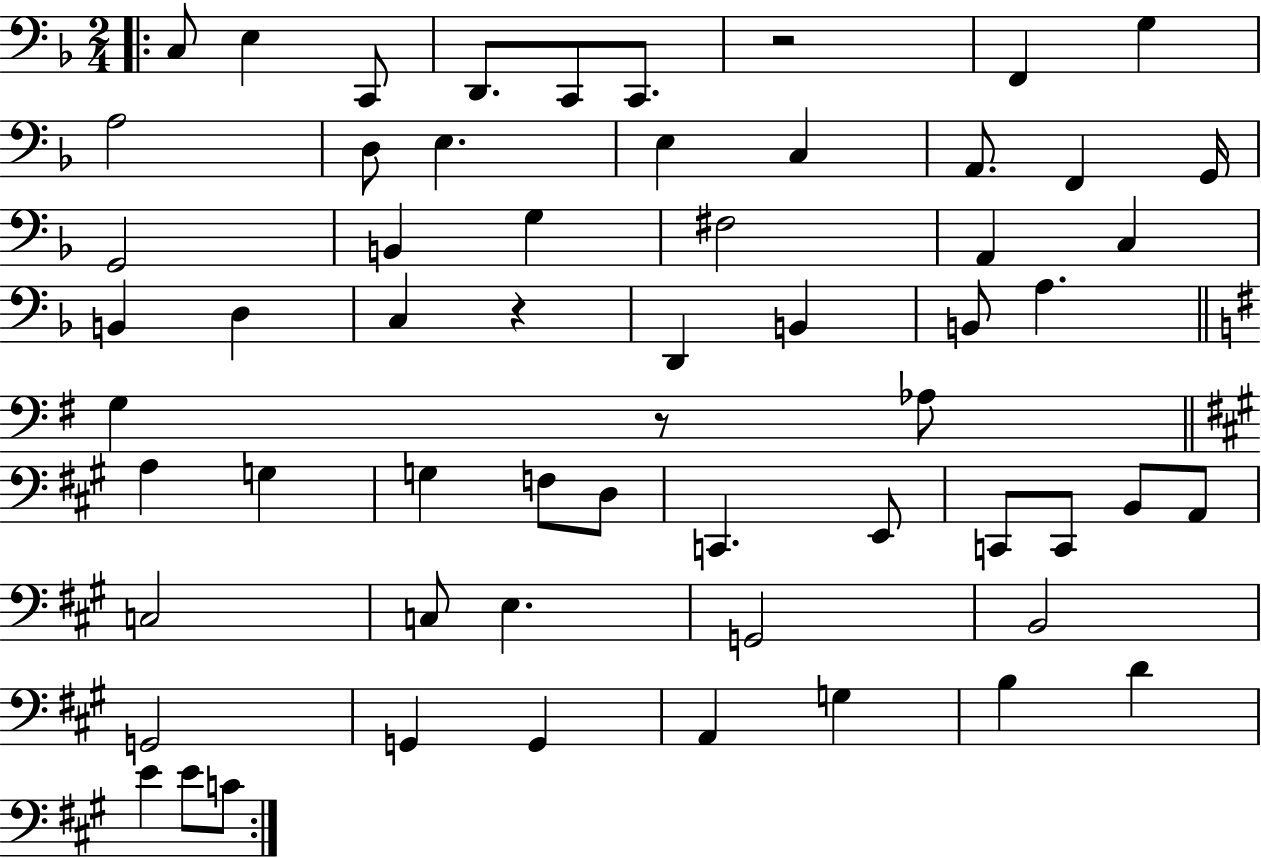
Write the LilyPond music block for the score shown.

{
  \clef bass
  \numericTimeSignature
  \time 2/4
  \key f \major
  \repeat volta 2 { \bar ".|:" c8 e4 c,8 | d,8. c,8 c,8. | r2 | f,4 g4 | \break a2 | d8 e4. | e4 c4 | a,8. f,4 g,16 | \break g,2 | b,4 g4 | fis2 | a,4 c4 | \break b,4 d4 | c4 r4 | d,4 b,4 | b,8 a4. | \break \bar "||" \break \key g \major g4 r8 aes8 | \bar "||" \break \key a \major a4 g4 | g4 f8 d8 | c,4. e,8 | c,8 c,8 b,8 a,8 | \break c2 | c8 e4. | g,2 | b,2 | \break g,2 | g,4 g,4 | a,4 g4 | b4 d'4 | \break e'4 e'8 c'8 | }
}